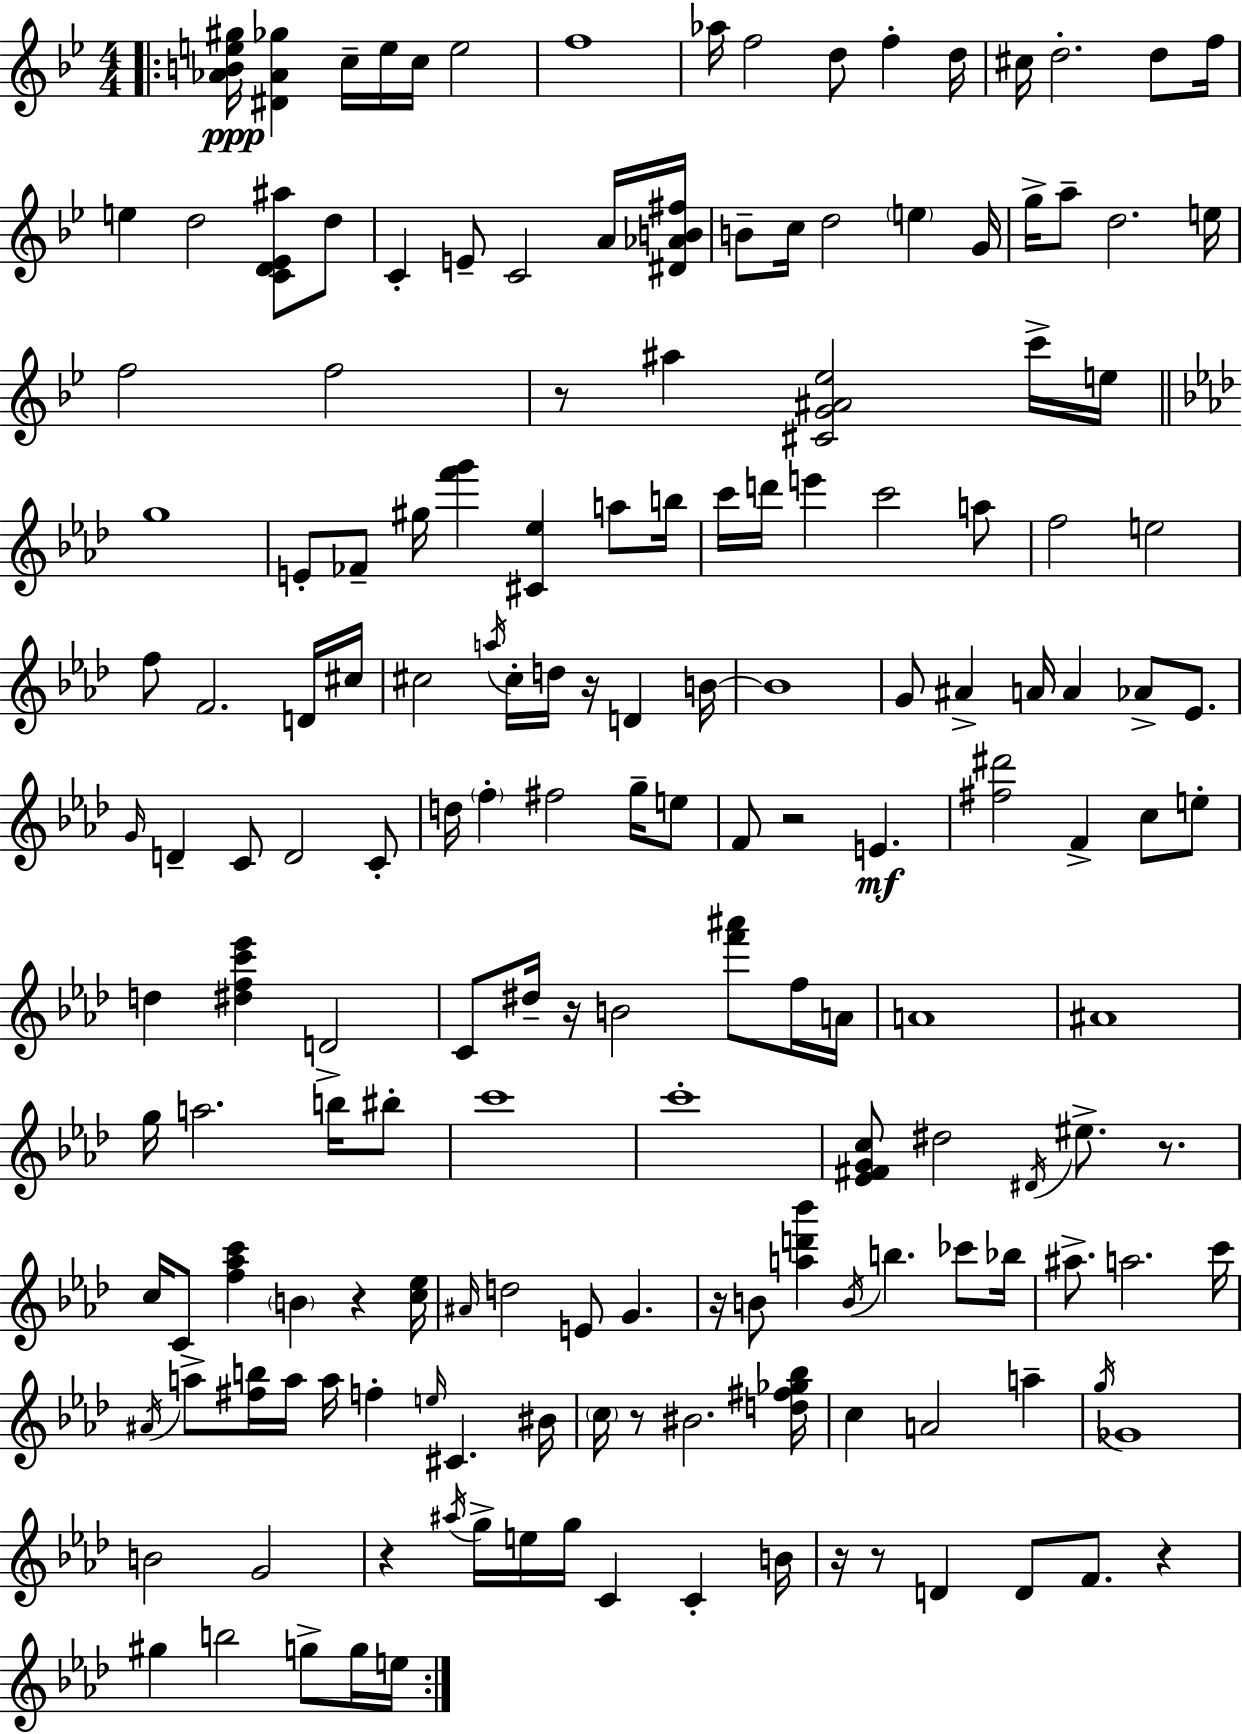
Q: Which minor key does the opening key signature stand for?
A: G minor